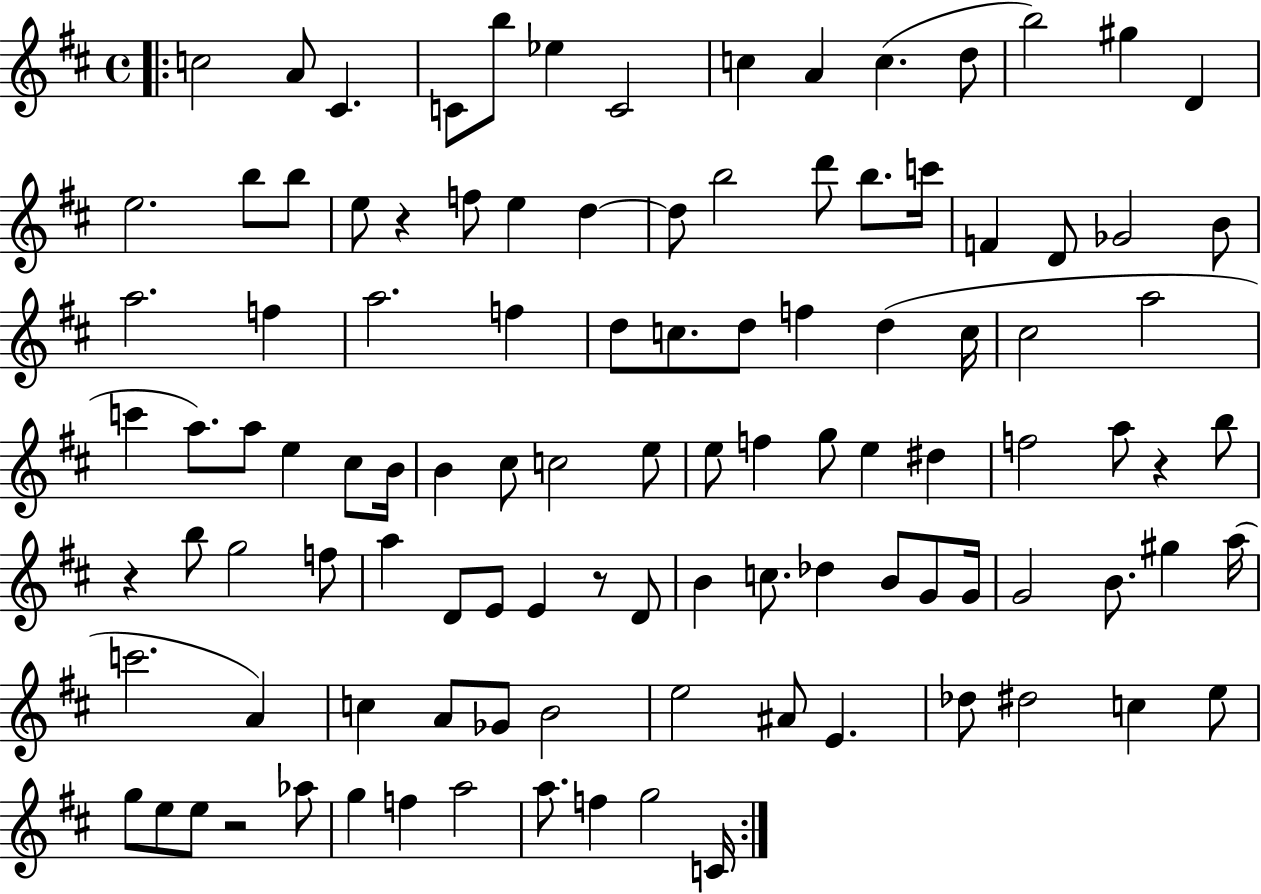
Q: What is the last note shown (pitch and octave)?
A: C4